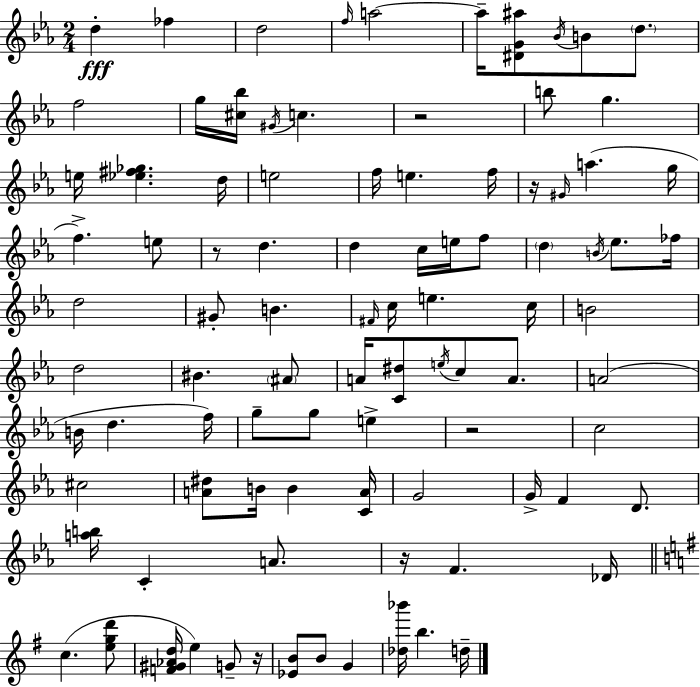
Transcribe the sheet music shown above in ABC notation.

X:1
T:
M:2/4
L:1/8
K:Eb
!fff!.d2 _f2 | d4 | {f/2} =a4- | !tenuto!=a/2 [^DG^a] {/B/2} =B =d3/2 |
f4 | g/2 [^cb]/2 {/^G/2} =c3 | z4 | =b g3 |
=e/2 [_e^f_g]3 d/2 | =e4 | f/2 =e3 f/2 | z/2 {^G/2} (=a3 =g/2 |
!accent!f3) =e | z d3 | d2 c/2 =e/2 f | d2 {/=B/2} e3/2 _f/2 |
d4 | .^G =B3 | {^F/2} c/2 =e3 c/2 | =B4 |
d4 | ^B3 ^A | =A/2 [C^d] {/=e/2} c =A3/2 | (=A4 |
=B/2 d3 f/2) | !tenuto!g g !accent!=e2 | z4 | c4 |
^c4 | [=A^d] =B/2 =B2 [C=A]/2 | G4 | !accent!G/2 F2 D3/2 |
[=a=b]/2 .C2 =A3/2 | z/2 F3 _D/2 ||
K:G
(c3 [egd'] | [=F^G_Ad]/2 e2) !tenuto!=G z/2 | [_EB] B G2 | [_d_b']/2 =b3 !tenuto!=d/2 |]